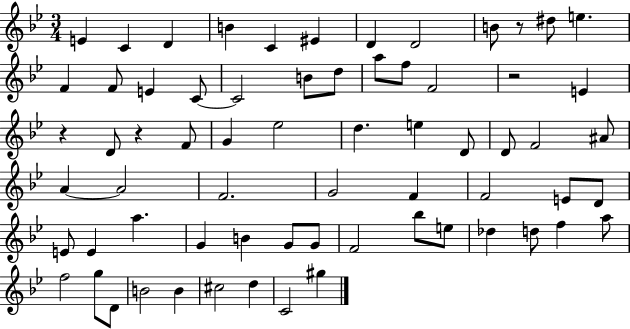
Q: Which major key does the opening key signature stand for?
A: Bb major